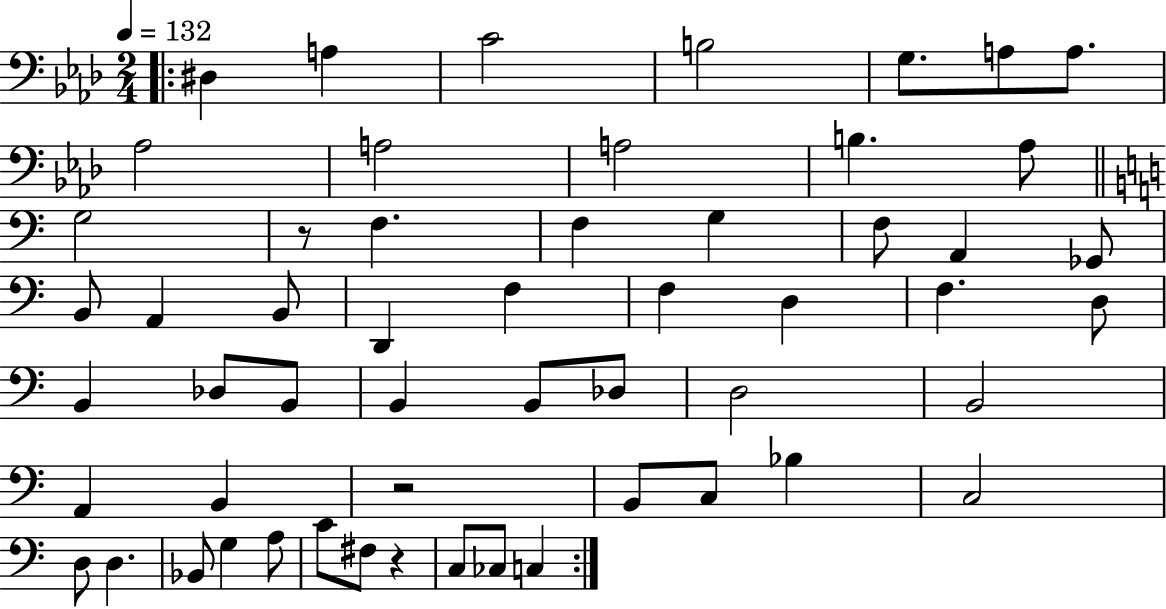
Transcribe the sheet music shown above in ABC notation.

X:1
T:
M:2/4
L:1/8
Q:1/4=132
K:Ab clef=bass
|: ^D,2 =A,2 | C4 | =B,4 | G,3/2 =A, =A,3/2 |
A,4 | =A,4 | =A,4 | =B,3 A, ||
K:C clef=bass
G,4 | z F,3 | F,2 G,2 | F, A,,2 _G,, |
B,, A,,2 B,, | D,,2 F,2 | F,2 D,2 | F,3 D, |
B,,2 _D, B,, | B,,2 B,, _D, | D,4 | B,,4 |
A,,2 B,,2 | z4 | B,, C, _B,2 | C,4 |
D, D,3 | _B,, G,2 A, | C ^F, z2 | C, _C, =C,2 :|